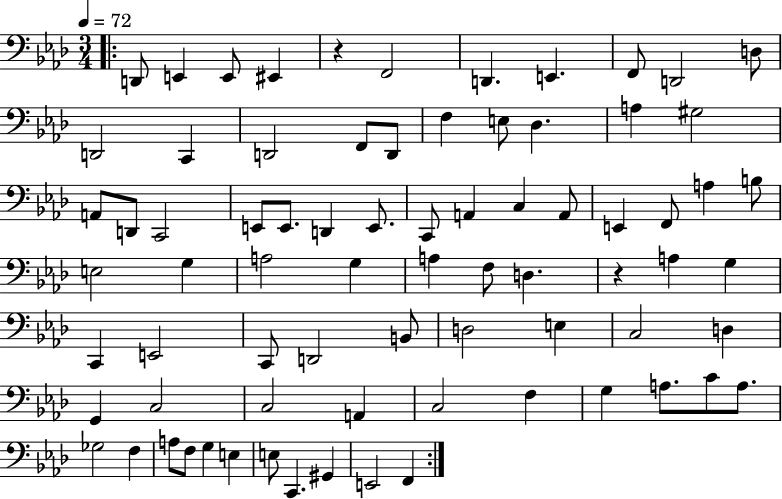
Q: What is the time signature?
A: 3/4